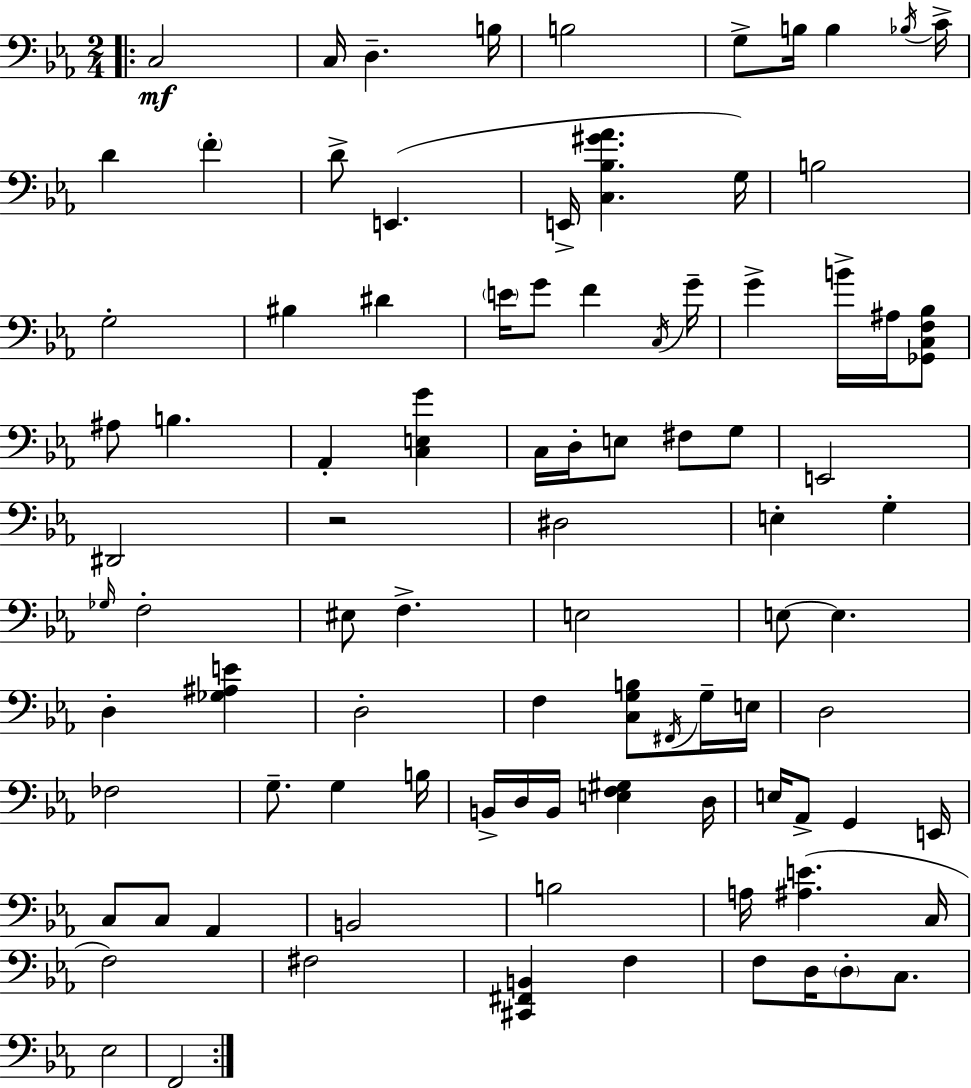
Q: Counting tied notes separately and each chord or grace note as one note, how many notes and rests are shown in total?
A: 92